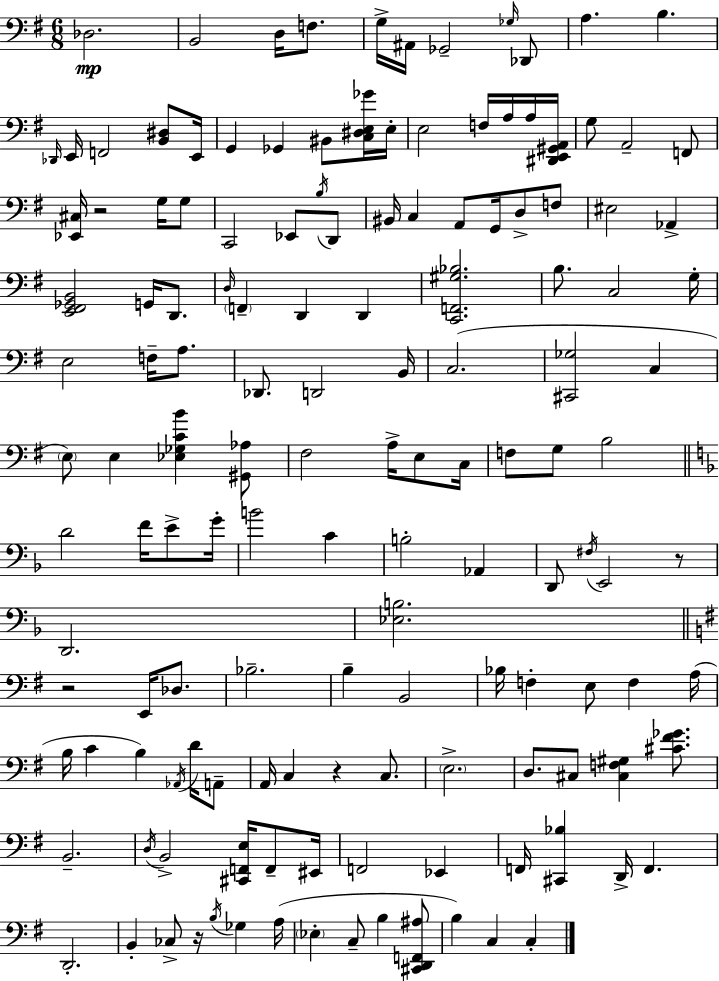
{
  \clef bass
  \numericTimeSignature
  \time 6/8
  \key e \minor
  des2.\mp | b,2 d16 f8. | g16-> ais,16 ges,2-- \grace { ges16 } des,8 | a4. b4. | \break \grace { des,16 } e,16 f,2 <b, dis>8 e,16 | g,4 ges,4 bis,8 <c dis e ges'>16 e16-. | e2 f16 a16 a16 <dis, e, gis, a,>16 | g8 a,2-- f,8 | \break <ees, cis>16 r2 g16 g8 | c,2 ees,8 \acciaccatura { b16 } d,8 | bis,16 c4 a,8 g,16 d8-> f8 | eis2 aes,4-> | \break <e, fis, ges, b,>2 g,16 d,8. | \grace { d16 } \parenthesize f,4-- d,4 d,4 | <c, f, gis bes>2. | b8. c2 g16-. | \break e2 f16-- a8. | des,8. d,2 b,16 | c2.( | <cis, ges>2 c4 | \break \parenthesize e8) e4 <ees ges c' b'>4 <gis, aes>8 | fis2 a16-> e8 c16 | f8 g8 b2 | \bar "||" \break \key d \minor d'2 f'16 e'8-> g'16-. | b'2 c'4 | b2-. aes,4 | d,8 \acciaccatura { fis16 } e,2 r8 | \break d,2. | <ees b>2. | \bar "||" \break \key g \major r2 e,16 des8. | bes2.-- | b4-- b,2 | bes16 f4-. e8 f4 a16( | \break b16 c'4 b4) \acciaccatura { aes,16 } d'16 a,8-- | a,16 c4 r4 c8. | \parenthesize e2.-> | d8. cis8 <cis f gis>4 <cis' fis' ges'>8. | \break b,2.-- | \acciaccatura { d16 } b,2-> <cis, f, e>16 f,8-- eis,16 | f,2 ees,4 | f,16 <cis, bes>4 d,16-> f,4. | \break d,2.-. | b,4-. ces8-> r16 \acciaccatura { b16 } ges4 a16( | \parenthesize ees4-. c8-- b4 <cis, d, f, ais>8 | b4) c4 c4-. | \break \bar "|."
}